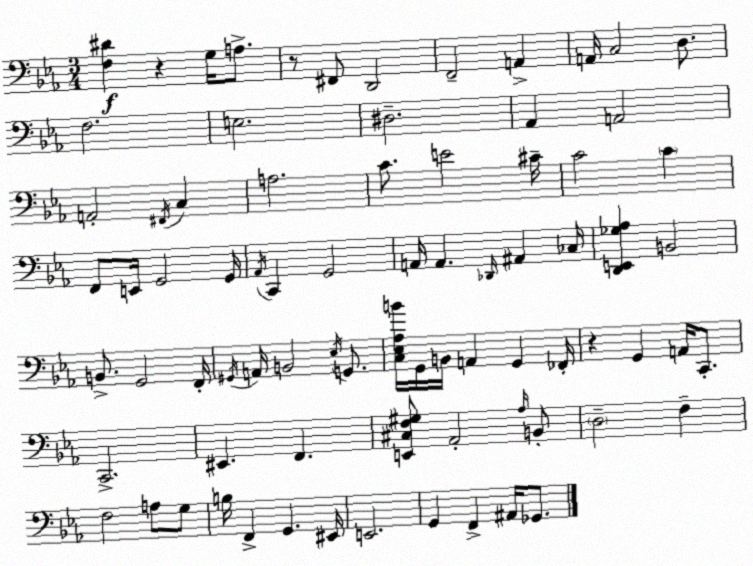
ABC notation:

X:1
T:
M:3/4
L:1/8
K:Cm clef=bass
!f![F,^D]2 z2 G,/2 !accent!=A,3/2 | z ^F,, D,,4 | !tenuto!F,,4 !accent!=A,,2 | =A,,/2 C,4 D,3/2 |
F,6 | =E,6 | !tenuto!^D,6 | A,,2 =A,,4 |
.=A,,4 {/^F,,/2} C,2 | =A,6 | C3/2 =E4 !tenuto!^C/2 | C4 C2 |
F,, =E,,/2 G,,4 G,,/2 | {/A,,/2} C,,2 G,,4 | =A,,/2 =A,,3 {_D,,/2} ^A,,2 _C,/2 | [D,,=E,,_G,A,]2 =B,,4 |
!accent!=B,,3/2 G,,4 .F,,/2 | {/^G,,/2} =A,,/2 =B,,4 {/E,/2} =G,,3/2 | [C,E,A,=B]/2 G,,/2 =B,,/2 =A,,2 G,,2 ._F,,/2 | z2 G,,2 =A,,/2 .C,,3/2 |
!accent!C,,6 | ^E,,3 F,,3 | [=E,,^C,F,^G,] .A,,4 {A,/2} .=B,, | !tenuto!D,4 !tenuto!F,2 |
F,4 =A, G, | =B,/2 !accent!F,,2 G,,3 ^E,,/2 | =E,,6 | G,,2 !accent!F,,2 ^A,,/2 _G,,3/2 |]